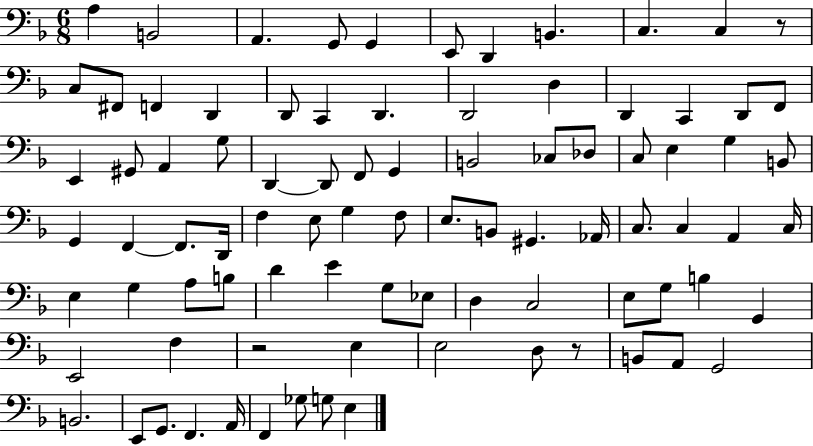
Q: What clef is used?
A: bass